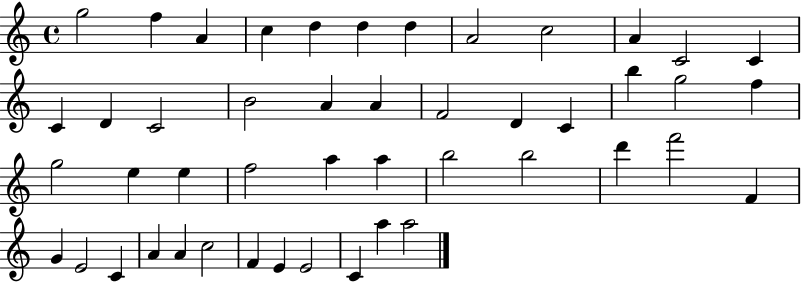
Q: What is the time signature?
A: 4/4